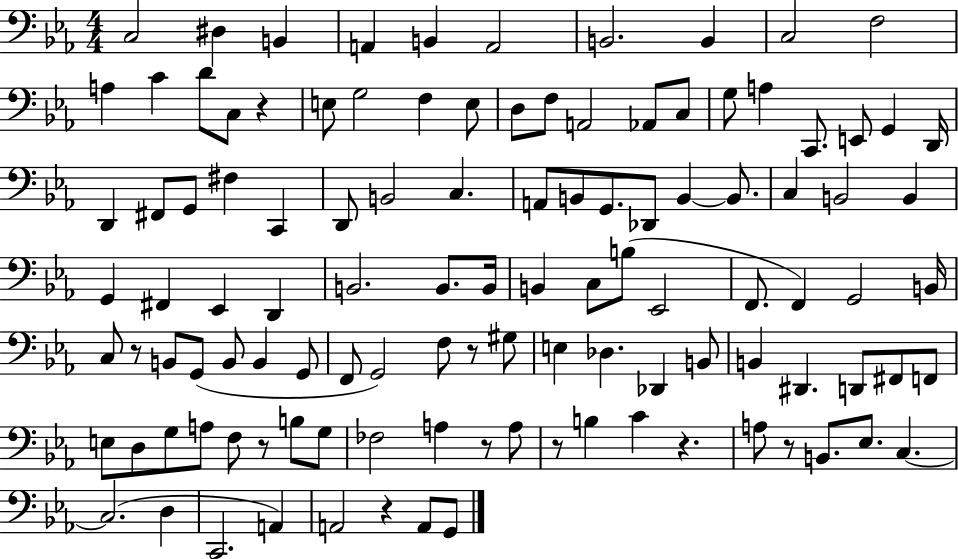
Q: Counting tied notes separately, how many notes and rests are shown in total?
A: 112